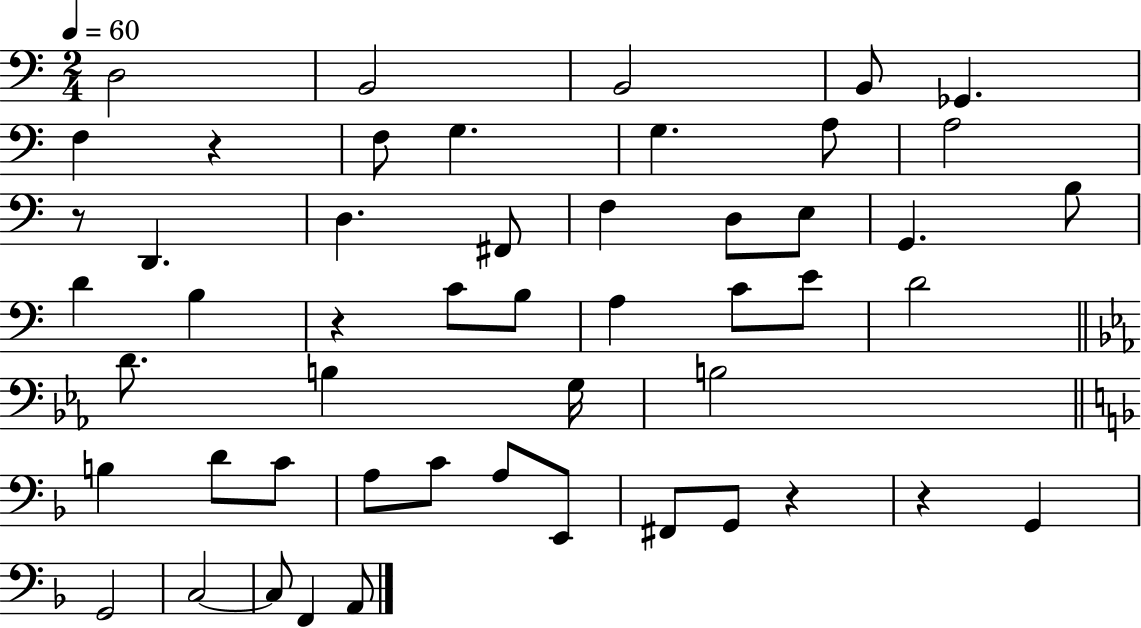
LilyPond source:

{
  \clef bass
  \numericTimeSignature
  \time 2/4
  \key c \major
  \tempo 4 = 60
  d2 | b,2 | b,2 | b,8 ges,4. | \break f4 r4 | f8 g4. | g4. a8 | a2 | \break r8 d,4. | d4. fis,8 | f4 d8 e8 | g,4. b8 | \break d'4 b4 | r4 c'8 b8 | a4 c'8 e'8 | d'2 | \break \bar "||" \break \key ees \major d'8. b4 g16 | b2 | \bar "||" \break \key d \minor b4 d'8 c'8 | a8 c'8 a8 e,8 | fis,8 g,8 r4 | r4 g,4 | \break g,2 | c2~ | c8 f,4 a,8 | \bar "|."
}